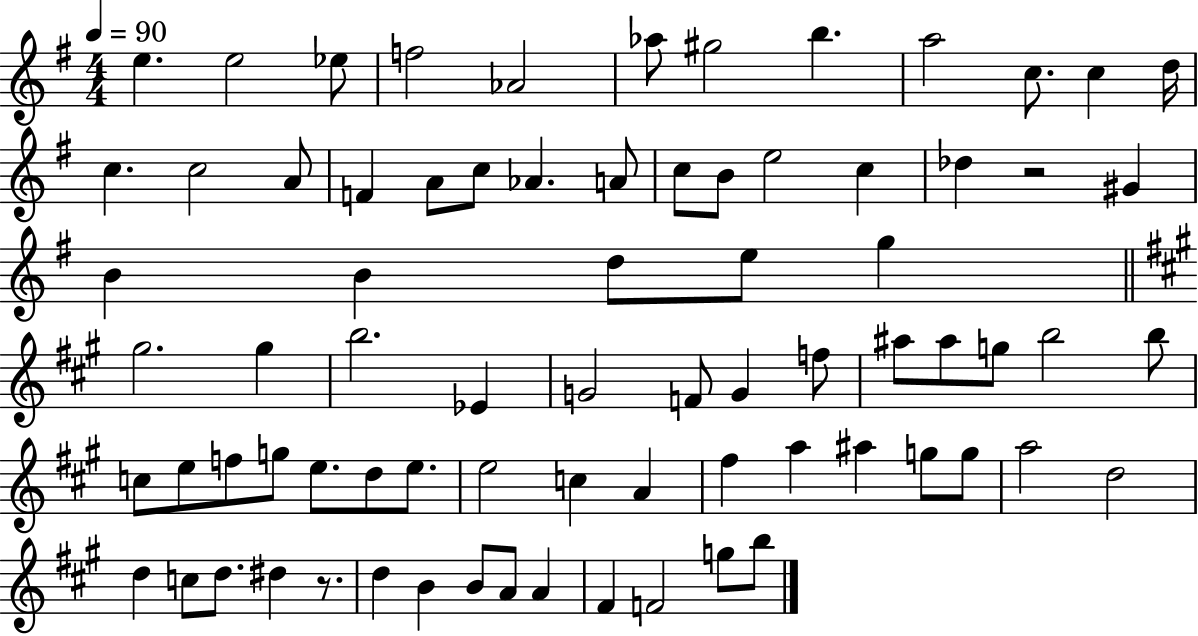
E5/q. E5/h Eb5/e F5/h Ab4/h Ab5/e G#5/h B5/q. A5/h C5/e. C5/q D5/s C5/q. C5/h A4/e F4/q A4/e C5/e Ab4/q. A4/e C5/e B4/e E5/h C5/q Db5/q R/h G#4/q B4/q B4/q D5/e E5/e G5/q G#5/h. G#5/q B5/h. Eb4/q G4/h F4/e G4/q F5/e A#5/e A#5/e G5/e B5/h B5/e C5/e E5/e F5/e G5/e E5/e. D5/e E5/e. E5/h C5/q A4/q F#5/q A5/q A#5/q G5/e G5/e A5/h D5/h D5/q C5/e D5/e. D#5/q R/e. D5/q B4/q B4/e A4/e A4/q F#4/q F4/h G5/e B5/e